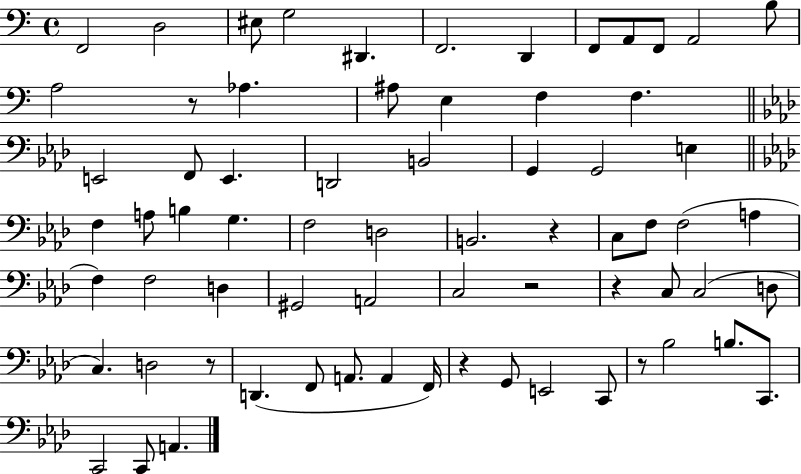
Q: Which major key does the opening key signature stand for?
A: C major